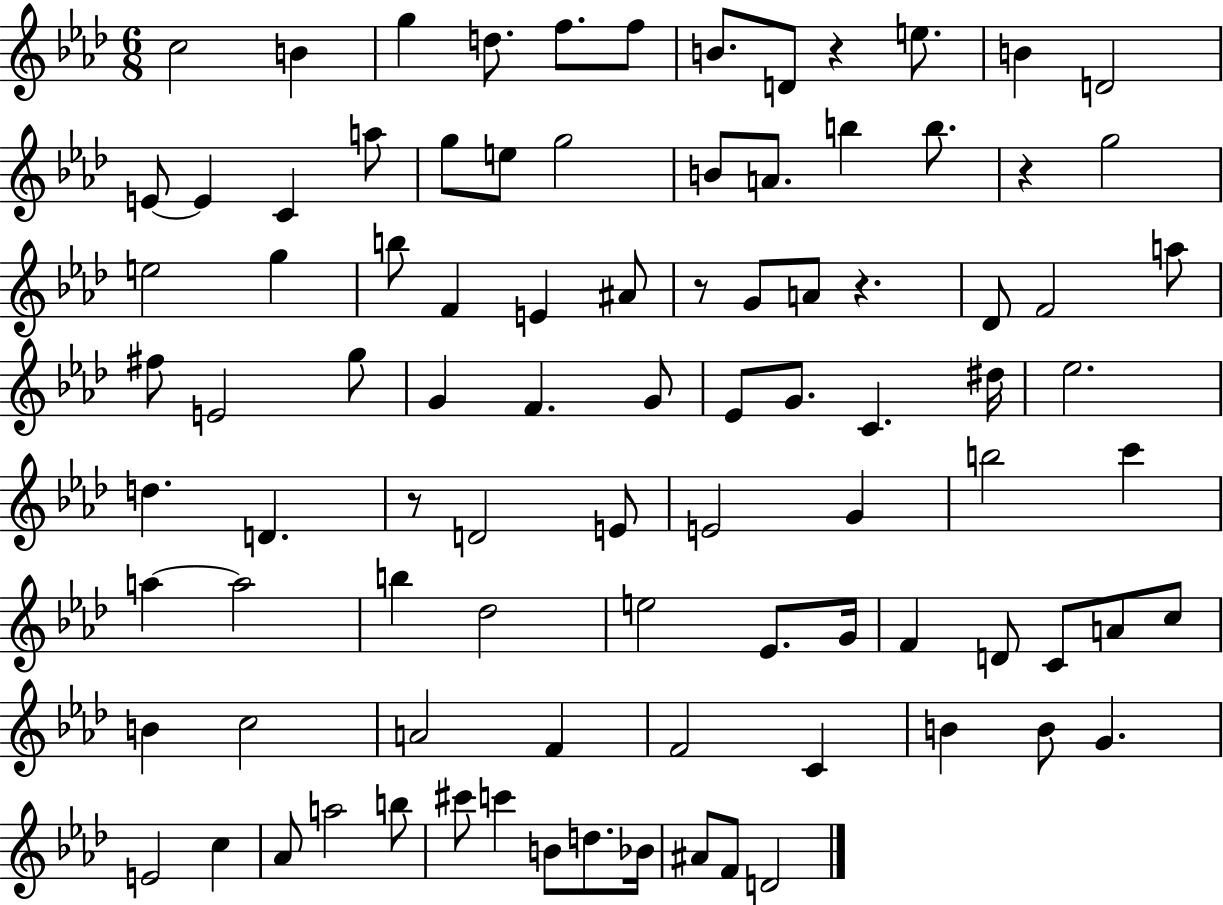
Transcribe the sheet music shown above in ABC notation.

X:1
T:
M:6/8
L:1/8
K:Ab
c4 =B2 | g2 =d3/2 f3/2 f | =B3/2 =D z2 =e3/2 | =B2 =D4 |
=E- =E2 C2 =a | g =e g4 | =B =A3/2 =b2 =b3/2 | z2 g4 |
=e4 g2 | =b F2 =E2 ^A | z G =A z3 | D F4 =a |
^f =E4 g | G2 F3 G | E G3/2 C3 ^d/2 | e6 |
=d3 =D3 | z =D4 =E | =E4 G2 | =b4 c'2 |
=a2- =a4 | =b2 d4 | =e4 _E3/2 G/2 | F2 =D C =A c |
=B2 c4 | =A4 F2 | F4 C2 | =B2 =B G3 |
=E4 c2 | A =a4 =b | ^c' =c'2 =B =d3/2 _B/2 | ^A F =D4 |]